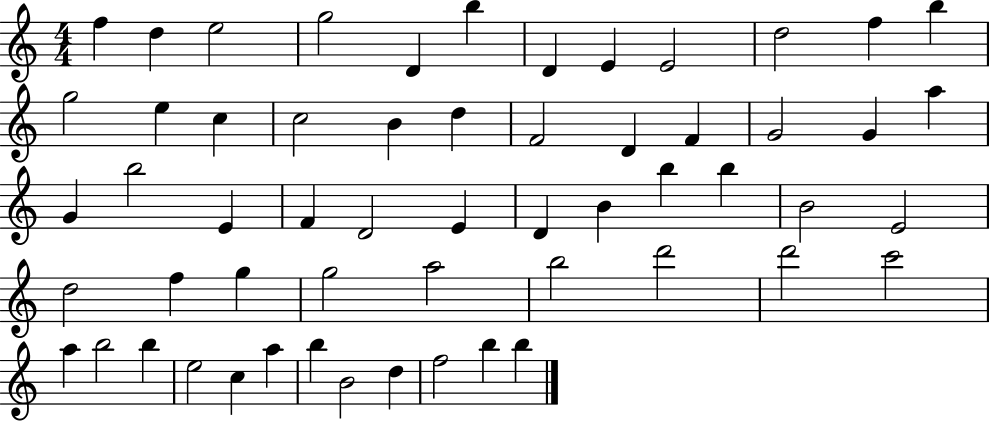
F5/q D5/q E5/h G5/h D4/q B5/q D4/q E4/q E4/h D5/h F5/q B5/q G5/h E5/q C5/q C5/h B4/q D5/q F4/h D4/q F4/q G4/h G4/q A5/q G4/q B5/h E4/q F4/q D4/h E4/q D4/q B4/q B5/q B5/q B4/h E4/h D5/h F5/q G5/q G5/h A5/h B5/h D6/h D6/h C6/h A5/q B5/h B5/q E5/h C5/q A5/q B5/q B4/h D5/q F5/h B5/q B5/q